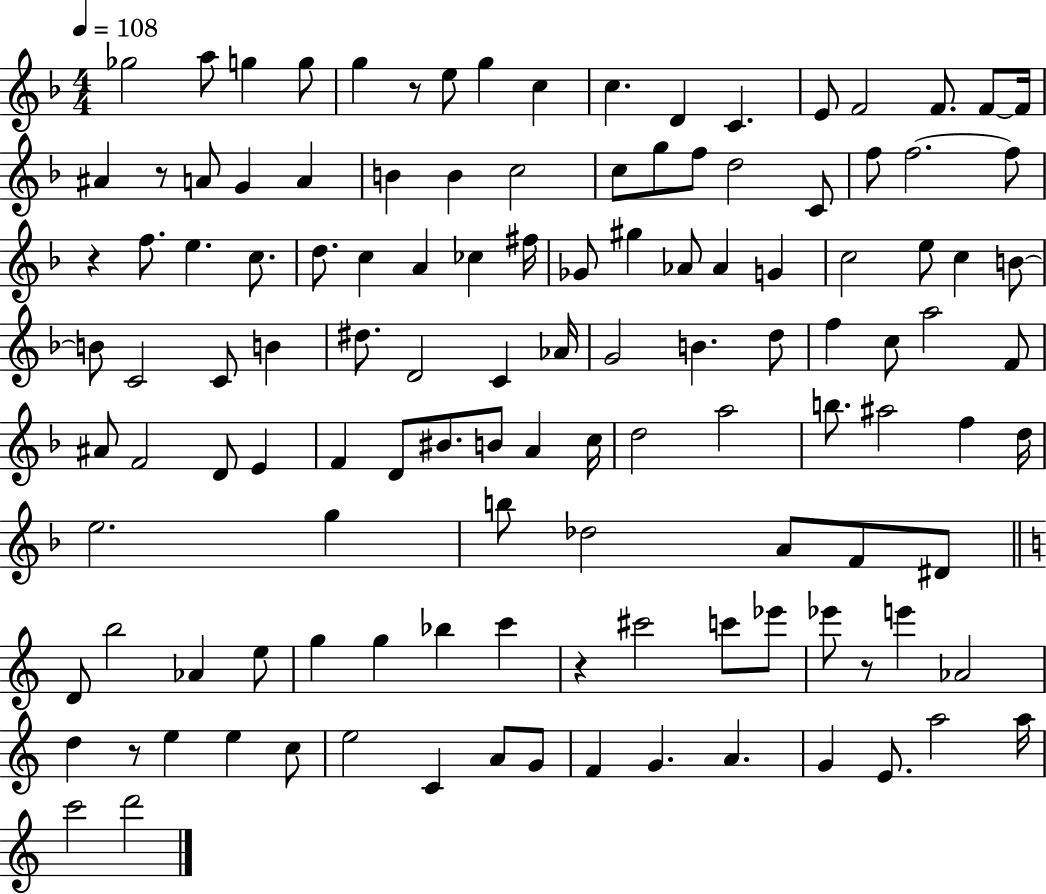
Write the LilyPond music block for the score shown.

{
  \clef treble
  \numericTimeSignature
  \time 4/4
  \key f \major
  \tempo 4 = 108
  ges''2 a''8 g''4 g''8 | g''4 r8 e''8 g''4 c''4 | c''4. d'4 c'4. | e'8 f'2 f'8. f'8~ f'16 | \break ais'4 r8 a'8 g'4 a'4 | b'4 b'4 c''2 | c''8 g''8 f''8 d''2 c'8 | f''8 f''2.~ f''8 | \break r4 f''8. e''4. c''8. | d''8. c''4 a'4 ces''4 fis''16 | ges'8 gis''4 aes'8 aes'4 g'4 | c''2 e''8 c''4 b'8~ | \break b'8 c'2 c'8 b'4 | dis''8. d'2 c'4 aes'16 | g'2 b'4. d''8 | f''4 c''8 a''2 f'8 | \break ais'8 f'2 d'8 e'4 | f'4 d'8 bis'8. b'8 a'4 c''16 | d''2 a''2 | b''8. ais''2 f''4 d''16 | \break e''2. g''4 | b''8 des''2 a'8 f'8 dis'8 | \bar "||" \break \key c \major d'8 b''2 aes'4 e''8 | g''4 g''4 bes''4 c'''4 | r4 cis'''2 c'''8 ees'''8 | ees'''8 r8 e'''4 aes'2 | \break d''4 r8 e''4 e''4 c''8 | e''2 c'4 a'8 g'8 | f'4 g'4. a'4. | g'4 e'8. a''2 a''16 | \break c'''2 d'''2 | \bar "|."
}